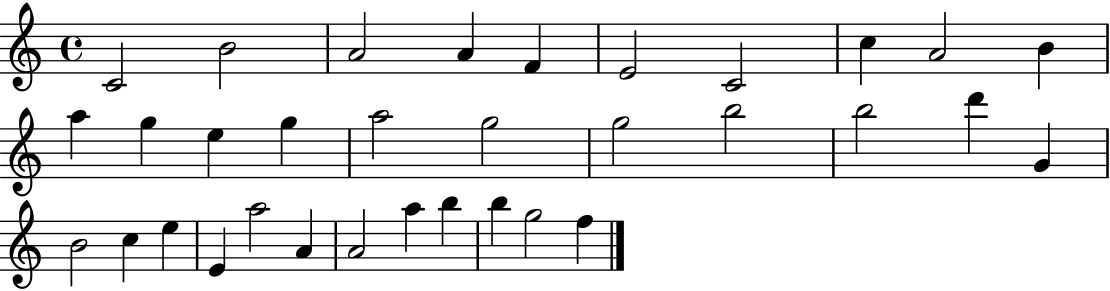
{
  \clef treble
  \time 4/4
  \defaultTimeSignature
  \key c \major
  c'2 b'2 | a'2 a'4 f'4 | e'2 c'2 | c''4 a'2 b'4 | \break a''4 g''4 e''4 g''4 | a''2 g''2 | g''2 b''2 | b''2 d'''4 g'4 | \break b'2 c''4 e''4 | e'4 a''2 a'4 | a'2 a''4 b''4 | b''4 g''2 f''4 | \break \bar "|."
}